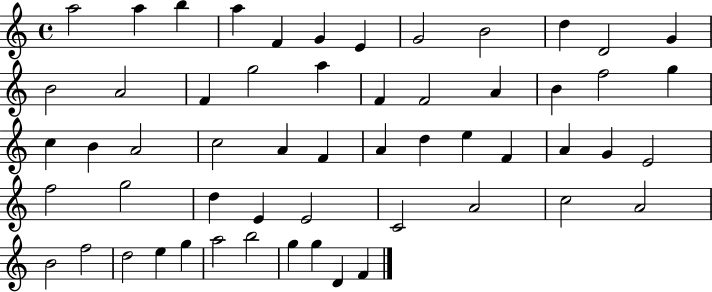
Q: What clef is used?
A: treble